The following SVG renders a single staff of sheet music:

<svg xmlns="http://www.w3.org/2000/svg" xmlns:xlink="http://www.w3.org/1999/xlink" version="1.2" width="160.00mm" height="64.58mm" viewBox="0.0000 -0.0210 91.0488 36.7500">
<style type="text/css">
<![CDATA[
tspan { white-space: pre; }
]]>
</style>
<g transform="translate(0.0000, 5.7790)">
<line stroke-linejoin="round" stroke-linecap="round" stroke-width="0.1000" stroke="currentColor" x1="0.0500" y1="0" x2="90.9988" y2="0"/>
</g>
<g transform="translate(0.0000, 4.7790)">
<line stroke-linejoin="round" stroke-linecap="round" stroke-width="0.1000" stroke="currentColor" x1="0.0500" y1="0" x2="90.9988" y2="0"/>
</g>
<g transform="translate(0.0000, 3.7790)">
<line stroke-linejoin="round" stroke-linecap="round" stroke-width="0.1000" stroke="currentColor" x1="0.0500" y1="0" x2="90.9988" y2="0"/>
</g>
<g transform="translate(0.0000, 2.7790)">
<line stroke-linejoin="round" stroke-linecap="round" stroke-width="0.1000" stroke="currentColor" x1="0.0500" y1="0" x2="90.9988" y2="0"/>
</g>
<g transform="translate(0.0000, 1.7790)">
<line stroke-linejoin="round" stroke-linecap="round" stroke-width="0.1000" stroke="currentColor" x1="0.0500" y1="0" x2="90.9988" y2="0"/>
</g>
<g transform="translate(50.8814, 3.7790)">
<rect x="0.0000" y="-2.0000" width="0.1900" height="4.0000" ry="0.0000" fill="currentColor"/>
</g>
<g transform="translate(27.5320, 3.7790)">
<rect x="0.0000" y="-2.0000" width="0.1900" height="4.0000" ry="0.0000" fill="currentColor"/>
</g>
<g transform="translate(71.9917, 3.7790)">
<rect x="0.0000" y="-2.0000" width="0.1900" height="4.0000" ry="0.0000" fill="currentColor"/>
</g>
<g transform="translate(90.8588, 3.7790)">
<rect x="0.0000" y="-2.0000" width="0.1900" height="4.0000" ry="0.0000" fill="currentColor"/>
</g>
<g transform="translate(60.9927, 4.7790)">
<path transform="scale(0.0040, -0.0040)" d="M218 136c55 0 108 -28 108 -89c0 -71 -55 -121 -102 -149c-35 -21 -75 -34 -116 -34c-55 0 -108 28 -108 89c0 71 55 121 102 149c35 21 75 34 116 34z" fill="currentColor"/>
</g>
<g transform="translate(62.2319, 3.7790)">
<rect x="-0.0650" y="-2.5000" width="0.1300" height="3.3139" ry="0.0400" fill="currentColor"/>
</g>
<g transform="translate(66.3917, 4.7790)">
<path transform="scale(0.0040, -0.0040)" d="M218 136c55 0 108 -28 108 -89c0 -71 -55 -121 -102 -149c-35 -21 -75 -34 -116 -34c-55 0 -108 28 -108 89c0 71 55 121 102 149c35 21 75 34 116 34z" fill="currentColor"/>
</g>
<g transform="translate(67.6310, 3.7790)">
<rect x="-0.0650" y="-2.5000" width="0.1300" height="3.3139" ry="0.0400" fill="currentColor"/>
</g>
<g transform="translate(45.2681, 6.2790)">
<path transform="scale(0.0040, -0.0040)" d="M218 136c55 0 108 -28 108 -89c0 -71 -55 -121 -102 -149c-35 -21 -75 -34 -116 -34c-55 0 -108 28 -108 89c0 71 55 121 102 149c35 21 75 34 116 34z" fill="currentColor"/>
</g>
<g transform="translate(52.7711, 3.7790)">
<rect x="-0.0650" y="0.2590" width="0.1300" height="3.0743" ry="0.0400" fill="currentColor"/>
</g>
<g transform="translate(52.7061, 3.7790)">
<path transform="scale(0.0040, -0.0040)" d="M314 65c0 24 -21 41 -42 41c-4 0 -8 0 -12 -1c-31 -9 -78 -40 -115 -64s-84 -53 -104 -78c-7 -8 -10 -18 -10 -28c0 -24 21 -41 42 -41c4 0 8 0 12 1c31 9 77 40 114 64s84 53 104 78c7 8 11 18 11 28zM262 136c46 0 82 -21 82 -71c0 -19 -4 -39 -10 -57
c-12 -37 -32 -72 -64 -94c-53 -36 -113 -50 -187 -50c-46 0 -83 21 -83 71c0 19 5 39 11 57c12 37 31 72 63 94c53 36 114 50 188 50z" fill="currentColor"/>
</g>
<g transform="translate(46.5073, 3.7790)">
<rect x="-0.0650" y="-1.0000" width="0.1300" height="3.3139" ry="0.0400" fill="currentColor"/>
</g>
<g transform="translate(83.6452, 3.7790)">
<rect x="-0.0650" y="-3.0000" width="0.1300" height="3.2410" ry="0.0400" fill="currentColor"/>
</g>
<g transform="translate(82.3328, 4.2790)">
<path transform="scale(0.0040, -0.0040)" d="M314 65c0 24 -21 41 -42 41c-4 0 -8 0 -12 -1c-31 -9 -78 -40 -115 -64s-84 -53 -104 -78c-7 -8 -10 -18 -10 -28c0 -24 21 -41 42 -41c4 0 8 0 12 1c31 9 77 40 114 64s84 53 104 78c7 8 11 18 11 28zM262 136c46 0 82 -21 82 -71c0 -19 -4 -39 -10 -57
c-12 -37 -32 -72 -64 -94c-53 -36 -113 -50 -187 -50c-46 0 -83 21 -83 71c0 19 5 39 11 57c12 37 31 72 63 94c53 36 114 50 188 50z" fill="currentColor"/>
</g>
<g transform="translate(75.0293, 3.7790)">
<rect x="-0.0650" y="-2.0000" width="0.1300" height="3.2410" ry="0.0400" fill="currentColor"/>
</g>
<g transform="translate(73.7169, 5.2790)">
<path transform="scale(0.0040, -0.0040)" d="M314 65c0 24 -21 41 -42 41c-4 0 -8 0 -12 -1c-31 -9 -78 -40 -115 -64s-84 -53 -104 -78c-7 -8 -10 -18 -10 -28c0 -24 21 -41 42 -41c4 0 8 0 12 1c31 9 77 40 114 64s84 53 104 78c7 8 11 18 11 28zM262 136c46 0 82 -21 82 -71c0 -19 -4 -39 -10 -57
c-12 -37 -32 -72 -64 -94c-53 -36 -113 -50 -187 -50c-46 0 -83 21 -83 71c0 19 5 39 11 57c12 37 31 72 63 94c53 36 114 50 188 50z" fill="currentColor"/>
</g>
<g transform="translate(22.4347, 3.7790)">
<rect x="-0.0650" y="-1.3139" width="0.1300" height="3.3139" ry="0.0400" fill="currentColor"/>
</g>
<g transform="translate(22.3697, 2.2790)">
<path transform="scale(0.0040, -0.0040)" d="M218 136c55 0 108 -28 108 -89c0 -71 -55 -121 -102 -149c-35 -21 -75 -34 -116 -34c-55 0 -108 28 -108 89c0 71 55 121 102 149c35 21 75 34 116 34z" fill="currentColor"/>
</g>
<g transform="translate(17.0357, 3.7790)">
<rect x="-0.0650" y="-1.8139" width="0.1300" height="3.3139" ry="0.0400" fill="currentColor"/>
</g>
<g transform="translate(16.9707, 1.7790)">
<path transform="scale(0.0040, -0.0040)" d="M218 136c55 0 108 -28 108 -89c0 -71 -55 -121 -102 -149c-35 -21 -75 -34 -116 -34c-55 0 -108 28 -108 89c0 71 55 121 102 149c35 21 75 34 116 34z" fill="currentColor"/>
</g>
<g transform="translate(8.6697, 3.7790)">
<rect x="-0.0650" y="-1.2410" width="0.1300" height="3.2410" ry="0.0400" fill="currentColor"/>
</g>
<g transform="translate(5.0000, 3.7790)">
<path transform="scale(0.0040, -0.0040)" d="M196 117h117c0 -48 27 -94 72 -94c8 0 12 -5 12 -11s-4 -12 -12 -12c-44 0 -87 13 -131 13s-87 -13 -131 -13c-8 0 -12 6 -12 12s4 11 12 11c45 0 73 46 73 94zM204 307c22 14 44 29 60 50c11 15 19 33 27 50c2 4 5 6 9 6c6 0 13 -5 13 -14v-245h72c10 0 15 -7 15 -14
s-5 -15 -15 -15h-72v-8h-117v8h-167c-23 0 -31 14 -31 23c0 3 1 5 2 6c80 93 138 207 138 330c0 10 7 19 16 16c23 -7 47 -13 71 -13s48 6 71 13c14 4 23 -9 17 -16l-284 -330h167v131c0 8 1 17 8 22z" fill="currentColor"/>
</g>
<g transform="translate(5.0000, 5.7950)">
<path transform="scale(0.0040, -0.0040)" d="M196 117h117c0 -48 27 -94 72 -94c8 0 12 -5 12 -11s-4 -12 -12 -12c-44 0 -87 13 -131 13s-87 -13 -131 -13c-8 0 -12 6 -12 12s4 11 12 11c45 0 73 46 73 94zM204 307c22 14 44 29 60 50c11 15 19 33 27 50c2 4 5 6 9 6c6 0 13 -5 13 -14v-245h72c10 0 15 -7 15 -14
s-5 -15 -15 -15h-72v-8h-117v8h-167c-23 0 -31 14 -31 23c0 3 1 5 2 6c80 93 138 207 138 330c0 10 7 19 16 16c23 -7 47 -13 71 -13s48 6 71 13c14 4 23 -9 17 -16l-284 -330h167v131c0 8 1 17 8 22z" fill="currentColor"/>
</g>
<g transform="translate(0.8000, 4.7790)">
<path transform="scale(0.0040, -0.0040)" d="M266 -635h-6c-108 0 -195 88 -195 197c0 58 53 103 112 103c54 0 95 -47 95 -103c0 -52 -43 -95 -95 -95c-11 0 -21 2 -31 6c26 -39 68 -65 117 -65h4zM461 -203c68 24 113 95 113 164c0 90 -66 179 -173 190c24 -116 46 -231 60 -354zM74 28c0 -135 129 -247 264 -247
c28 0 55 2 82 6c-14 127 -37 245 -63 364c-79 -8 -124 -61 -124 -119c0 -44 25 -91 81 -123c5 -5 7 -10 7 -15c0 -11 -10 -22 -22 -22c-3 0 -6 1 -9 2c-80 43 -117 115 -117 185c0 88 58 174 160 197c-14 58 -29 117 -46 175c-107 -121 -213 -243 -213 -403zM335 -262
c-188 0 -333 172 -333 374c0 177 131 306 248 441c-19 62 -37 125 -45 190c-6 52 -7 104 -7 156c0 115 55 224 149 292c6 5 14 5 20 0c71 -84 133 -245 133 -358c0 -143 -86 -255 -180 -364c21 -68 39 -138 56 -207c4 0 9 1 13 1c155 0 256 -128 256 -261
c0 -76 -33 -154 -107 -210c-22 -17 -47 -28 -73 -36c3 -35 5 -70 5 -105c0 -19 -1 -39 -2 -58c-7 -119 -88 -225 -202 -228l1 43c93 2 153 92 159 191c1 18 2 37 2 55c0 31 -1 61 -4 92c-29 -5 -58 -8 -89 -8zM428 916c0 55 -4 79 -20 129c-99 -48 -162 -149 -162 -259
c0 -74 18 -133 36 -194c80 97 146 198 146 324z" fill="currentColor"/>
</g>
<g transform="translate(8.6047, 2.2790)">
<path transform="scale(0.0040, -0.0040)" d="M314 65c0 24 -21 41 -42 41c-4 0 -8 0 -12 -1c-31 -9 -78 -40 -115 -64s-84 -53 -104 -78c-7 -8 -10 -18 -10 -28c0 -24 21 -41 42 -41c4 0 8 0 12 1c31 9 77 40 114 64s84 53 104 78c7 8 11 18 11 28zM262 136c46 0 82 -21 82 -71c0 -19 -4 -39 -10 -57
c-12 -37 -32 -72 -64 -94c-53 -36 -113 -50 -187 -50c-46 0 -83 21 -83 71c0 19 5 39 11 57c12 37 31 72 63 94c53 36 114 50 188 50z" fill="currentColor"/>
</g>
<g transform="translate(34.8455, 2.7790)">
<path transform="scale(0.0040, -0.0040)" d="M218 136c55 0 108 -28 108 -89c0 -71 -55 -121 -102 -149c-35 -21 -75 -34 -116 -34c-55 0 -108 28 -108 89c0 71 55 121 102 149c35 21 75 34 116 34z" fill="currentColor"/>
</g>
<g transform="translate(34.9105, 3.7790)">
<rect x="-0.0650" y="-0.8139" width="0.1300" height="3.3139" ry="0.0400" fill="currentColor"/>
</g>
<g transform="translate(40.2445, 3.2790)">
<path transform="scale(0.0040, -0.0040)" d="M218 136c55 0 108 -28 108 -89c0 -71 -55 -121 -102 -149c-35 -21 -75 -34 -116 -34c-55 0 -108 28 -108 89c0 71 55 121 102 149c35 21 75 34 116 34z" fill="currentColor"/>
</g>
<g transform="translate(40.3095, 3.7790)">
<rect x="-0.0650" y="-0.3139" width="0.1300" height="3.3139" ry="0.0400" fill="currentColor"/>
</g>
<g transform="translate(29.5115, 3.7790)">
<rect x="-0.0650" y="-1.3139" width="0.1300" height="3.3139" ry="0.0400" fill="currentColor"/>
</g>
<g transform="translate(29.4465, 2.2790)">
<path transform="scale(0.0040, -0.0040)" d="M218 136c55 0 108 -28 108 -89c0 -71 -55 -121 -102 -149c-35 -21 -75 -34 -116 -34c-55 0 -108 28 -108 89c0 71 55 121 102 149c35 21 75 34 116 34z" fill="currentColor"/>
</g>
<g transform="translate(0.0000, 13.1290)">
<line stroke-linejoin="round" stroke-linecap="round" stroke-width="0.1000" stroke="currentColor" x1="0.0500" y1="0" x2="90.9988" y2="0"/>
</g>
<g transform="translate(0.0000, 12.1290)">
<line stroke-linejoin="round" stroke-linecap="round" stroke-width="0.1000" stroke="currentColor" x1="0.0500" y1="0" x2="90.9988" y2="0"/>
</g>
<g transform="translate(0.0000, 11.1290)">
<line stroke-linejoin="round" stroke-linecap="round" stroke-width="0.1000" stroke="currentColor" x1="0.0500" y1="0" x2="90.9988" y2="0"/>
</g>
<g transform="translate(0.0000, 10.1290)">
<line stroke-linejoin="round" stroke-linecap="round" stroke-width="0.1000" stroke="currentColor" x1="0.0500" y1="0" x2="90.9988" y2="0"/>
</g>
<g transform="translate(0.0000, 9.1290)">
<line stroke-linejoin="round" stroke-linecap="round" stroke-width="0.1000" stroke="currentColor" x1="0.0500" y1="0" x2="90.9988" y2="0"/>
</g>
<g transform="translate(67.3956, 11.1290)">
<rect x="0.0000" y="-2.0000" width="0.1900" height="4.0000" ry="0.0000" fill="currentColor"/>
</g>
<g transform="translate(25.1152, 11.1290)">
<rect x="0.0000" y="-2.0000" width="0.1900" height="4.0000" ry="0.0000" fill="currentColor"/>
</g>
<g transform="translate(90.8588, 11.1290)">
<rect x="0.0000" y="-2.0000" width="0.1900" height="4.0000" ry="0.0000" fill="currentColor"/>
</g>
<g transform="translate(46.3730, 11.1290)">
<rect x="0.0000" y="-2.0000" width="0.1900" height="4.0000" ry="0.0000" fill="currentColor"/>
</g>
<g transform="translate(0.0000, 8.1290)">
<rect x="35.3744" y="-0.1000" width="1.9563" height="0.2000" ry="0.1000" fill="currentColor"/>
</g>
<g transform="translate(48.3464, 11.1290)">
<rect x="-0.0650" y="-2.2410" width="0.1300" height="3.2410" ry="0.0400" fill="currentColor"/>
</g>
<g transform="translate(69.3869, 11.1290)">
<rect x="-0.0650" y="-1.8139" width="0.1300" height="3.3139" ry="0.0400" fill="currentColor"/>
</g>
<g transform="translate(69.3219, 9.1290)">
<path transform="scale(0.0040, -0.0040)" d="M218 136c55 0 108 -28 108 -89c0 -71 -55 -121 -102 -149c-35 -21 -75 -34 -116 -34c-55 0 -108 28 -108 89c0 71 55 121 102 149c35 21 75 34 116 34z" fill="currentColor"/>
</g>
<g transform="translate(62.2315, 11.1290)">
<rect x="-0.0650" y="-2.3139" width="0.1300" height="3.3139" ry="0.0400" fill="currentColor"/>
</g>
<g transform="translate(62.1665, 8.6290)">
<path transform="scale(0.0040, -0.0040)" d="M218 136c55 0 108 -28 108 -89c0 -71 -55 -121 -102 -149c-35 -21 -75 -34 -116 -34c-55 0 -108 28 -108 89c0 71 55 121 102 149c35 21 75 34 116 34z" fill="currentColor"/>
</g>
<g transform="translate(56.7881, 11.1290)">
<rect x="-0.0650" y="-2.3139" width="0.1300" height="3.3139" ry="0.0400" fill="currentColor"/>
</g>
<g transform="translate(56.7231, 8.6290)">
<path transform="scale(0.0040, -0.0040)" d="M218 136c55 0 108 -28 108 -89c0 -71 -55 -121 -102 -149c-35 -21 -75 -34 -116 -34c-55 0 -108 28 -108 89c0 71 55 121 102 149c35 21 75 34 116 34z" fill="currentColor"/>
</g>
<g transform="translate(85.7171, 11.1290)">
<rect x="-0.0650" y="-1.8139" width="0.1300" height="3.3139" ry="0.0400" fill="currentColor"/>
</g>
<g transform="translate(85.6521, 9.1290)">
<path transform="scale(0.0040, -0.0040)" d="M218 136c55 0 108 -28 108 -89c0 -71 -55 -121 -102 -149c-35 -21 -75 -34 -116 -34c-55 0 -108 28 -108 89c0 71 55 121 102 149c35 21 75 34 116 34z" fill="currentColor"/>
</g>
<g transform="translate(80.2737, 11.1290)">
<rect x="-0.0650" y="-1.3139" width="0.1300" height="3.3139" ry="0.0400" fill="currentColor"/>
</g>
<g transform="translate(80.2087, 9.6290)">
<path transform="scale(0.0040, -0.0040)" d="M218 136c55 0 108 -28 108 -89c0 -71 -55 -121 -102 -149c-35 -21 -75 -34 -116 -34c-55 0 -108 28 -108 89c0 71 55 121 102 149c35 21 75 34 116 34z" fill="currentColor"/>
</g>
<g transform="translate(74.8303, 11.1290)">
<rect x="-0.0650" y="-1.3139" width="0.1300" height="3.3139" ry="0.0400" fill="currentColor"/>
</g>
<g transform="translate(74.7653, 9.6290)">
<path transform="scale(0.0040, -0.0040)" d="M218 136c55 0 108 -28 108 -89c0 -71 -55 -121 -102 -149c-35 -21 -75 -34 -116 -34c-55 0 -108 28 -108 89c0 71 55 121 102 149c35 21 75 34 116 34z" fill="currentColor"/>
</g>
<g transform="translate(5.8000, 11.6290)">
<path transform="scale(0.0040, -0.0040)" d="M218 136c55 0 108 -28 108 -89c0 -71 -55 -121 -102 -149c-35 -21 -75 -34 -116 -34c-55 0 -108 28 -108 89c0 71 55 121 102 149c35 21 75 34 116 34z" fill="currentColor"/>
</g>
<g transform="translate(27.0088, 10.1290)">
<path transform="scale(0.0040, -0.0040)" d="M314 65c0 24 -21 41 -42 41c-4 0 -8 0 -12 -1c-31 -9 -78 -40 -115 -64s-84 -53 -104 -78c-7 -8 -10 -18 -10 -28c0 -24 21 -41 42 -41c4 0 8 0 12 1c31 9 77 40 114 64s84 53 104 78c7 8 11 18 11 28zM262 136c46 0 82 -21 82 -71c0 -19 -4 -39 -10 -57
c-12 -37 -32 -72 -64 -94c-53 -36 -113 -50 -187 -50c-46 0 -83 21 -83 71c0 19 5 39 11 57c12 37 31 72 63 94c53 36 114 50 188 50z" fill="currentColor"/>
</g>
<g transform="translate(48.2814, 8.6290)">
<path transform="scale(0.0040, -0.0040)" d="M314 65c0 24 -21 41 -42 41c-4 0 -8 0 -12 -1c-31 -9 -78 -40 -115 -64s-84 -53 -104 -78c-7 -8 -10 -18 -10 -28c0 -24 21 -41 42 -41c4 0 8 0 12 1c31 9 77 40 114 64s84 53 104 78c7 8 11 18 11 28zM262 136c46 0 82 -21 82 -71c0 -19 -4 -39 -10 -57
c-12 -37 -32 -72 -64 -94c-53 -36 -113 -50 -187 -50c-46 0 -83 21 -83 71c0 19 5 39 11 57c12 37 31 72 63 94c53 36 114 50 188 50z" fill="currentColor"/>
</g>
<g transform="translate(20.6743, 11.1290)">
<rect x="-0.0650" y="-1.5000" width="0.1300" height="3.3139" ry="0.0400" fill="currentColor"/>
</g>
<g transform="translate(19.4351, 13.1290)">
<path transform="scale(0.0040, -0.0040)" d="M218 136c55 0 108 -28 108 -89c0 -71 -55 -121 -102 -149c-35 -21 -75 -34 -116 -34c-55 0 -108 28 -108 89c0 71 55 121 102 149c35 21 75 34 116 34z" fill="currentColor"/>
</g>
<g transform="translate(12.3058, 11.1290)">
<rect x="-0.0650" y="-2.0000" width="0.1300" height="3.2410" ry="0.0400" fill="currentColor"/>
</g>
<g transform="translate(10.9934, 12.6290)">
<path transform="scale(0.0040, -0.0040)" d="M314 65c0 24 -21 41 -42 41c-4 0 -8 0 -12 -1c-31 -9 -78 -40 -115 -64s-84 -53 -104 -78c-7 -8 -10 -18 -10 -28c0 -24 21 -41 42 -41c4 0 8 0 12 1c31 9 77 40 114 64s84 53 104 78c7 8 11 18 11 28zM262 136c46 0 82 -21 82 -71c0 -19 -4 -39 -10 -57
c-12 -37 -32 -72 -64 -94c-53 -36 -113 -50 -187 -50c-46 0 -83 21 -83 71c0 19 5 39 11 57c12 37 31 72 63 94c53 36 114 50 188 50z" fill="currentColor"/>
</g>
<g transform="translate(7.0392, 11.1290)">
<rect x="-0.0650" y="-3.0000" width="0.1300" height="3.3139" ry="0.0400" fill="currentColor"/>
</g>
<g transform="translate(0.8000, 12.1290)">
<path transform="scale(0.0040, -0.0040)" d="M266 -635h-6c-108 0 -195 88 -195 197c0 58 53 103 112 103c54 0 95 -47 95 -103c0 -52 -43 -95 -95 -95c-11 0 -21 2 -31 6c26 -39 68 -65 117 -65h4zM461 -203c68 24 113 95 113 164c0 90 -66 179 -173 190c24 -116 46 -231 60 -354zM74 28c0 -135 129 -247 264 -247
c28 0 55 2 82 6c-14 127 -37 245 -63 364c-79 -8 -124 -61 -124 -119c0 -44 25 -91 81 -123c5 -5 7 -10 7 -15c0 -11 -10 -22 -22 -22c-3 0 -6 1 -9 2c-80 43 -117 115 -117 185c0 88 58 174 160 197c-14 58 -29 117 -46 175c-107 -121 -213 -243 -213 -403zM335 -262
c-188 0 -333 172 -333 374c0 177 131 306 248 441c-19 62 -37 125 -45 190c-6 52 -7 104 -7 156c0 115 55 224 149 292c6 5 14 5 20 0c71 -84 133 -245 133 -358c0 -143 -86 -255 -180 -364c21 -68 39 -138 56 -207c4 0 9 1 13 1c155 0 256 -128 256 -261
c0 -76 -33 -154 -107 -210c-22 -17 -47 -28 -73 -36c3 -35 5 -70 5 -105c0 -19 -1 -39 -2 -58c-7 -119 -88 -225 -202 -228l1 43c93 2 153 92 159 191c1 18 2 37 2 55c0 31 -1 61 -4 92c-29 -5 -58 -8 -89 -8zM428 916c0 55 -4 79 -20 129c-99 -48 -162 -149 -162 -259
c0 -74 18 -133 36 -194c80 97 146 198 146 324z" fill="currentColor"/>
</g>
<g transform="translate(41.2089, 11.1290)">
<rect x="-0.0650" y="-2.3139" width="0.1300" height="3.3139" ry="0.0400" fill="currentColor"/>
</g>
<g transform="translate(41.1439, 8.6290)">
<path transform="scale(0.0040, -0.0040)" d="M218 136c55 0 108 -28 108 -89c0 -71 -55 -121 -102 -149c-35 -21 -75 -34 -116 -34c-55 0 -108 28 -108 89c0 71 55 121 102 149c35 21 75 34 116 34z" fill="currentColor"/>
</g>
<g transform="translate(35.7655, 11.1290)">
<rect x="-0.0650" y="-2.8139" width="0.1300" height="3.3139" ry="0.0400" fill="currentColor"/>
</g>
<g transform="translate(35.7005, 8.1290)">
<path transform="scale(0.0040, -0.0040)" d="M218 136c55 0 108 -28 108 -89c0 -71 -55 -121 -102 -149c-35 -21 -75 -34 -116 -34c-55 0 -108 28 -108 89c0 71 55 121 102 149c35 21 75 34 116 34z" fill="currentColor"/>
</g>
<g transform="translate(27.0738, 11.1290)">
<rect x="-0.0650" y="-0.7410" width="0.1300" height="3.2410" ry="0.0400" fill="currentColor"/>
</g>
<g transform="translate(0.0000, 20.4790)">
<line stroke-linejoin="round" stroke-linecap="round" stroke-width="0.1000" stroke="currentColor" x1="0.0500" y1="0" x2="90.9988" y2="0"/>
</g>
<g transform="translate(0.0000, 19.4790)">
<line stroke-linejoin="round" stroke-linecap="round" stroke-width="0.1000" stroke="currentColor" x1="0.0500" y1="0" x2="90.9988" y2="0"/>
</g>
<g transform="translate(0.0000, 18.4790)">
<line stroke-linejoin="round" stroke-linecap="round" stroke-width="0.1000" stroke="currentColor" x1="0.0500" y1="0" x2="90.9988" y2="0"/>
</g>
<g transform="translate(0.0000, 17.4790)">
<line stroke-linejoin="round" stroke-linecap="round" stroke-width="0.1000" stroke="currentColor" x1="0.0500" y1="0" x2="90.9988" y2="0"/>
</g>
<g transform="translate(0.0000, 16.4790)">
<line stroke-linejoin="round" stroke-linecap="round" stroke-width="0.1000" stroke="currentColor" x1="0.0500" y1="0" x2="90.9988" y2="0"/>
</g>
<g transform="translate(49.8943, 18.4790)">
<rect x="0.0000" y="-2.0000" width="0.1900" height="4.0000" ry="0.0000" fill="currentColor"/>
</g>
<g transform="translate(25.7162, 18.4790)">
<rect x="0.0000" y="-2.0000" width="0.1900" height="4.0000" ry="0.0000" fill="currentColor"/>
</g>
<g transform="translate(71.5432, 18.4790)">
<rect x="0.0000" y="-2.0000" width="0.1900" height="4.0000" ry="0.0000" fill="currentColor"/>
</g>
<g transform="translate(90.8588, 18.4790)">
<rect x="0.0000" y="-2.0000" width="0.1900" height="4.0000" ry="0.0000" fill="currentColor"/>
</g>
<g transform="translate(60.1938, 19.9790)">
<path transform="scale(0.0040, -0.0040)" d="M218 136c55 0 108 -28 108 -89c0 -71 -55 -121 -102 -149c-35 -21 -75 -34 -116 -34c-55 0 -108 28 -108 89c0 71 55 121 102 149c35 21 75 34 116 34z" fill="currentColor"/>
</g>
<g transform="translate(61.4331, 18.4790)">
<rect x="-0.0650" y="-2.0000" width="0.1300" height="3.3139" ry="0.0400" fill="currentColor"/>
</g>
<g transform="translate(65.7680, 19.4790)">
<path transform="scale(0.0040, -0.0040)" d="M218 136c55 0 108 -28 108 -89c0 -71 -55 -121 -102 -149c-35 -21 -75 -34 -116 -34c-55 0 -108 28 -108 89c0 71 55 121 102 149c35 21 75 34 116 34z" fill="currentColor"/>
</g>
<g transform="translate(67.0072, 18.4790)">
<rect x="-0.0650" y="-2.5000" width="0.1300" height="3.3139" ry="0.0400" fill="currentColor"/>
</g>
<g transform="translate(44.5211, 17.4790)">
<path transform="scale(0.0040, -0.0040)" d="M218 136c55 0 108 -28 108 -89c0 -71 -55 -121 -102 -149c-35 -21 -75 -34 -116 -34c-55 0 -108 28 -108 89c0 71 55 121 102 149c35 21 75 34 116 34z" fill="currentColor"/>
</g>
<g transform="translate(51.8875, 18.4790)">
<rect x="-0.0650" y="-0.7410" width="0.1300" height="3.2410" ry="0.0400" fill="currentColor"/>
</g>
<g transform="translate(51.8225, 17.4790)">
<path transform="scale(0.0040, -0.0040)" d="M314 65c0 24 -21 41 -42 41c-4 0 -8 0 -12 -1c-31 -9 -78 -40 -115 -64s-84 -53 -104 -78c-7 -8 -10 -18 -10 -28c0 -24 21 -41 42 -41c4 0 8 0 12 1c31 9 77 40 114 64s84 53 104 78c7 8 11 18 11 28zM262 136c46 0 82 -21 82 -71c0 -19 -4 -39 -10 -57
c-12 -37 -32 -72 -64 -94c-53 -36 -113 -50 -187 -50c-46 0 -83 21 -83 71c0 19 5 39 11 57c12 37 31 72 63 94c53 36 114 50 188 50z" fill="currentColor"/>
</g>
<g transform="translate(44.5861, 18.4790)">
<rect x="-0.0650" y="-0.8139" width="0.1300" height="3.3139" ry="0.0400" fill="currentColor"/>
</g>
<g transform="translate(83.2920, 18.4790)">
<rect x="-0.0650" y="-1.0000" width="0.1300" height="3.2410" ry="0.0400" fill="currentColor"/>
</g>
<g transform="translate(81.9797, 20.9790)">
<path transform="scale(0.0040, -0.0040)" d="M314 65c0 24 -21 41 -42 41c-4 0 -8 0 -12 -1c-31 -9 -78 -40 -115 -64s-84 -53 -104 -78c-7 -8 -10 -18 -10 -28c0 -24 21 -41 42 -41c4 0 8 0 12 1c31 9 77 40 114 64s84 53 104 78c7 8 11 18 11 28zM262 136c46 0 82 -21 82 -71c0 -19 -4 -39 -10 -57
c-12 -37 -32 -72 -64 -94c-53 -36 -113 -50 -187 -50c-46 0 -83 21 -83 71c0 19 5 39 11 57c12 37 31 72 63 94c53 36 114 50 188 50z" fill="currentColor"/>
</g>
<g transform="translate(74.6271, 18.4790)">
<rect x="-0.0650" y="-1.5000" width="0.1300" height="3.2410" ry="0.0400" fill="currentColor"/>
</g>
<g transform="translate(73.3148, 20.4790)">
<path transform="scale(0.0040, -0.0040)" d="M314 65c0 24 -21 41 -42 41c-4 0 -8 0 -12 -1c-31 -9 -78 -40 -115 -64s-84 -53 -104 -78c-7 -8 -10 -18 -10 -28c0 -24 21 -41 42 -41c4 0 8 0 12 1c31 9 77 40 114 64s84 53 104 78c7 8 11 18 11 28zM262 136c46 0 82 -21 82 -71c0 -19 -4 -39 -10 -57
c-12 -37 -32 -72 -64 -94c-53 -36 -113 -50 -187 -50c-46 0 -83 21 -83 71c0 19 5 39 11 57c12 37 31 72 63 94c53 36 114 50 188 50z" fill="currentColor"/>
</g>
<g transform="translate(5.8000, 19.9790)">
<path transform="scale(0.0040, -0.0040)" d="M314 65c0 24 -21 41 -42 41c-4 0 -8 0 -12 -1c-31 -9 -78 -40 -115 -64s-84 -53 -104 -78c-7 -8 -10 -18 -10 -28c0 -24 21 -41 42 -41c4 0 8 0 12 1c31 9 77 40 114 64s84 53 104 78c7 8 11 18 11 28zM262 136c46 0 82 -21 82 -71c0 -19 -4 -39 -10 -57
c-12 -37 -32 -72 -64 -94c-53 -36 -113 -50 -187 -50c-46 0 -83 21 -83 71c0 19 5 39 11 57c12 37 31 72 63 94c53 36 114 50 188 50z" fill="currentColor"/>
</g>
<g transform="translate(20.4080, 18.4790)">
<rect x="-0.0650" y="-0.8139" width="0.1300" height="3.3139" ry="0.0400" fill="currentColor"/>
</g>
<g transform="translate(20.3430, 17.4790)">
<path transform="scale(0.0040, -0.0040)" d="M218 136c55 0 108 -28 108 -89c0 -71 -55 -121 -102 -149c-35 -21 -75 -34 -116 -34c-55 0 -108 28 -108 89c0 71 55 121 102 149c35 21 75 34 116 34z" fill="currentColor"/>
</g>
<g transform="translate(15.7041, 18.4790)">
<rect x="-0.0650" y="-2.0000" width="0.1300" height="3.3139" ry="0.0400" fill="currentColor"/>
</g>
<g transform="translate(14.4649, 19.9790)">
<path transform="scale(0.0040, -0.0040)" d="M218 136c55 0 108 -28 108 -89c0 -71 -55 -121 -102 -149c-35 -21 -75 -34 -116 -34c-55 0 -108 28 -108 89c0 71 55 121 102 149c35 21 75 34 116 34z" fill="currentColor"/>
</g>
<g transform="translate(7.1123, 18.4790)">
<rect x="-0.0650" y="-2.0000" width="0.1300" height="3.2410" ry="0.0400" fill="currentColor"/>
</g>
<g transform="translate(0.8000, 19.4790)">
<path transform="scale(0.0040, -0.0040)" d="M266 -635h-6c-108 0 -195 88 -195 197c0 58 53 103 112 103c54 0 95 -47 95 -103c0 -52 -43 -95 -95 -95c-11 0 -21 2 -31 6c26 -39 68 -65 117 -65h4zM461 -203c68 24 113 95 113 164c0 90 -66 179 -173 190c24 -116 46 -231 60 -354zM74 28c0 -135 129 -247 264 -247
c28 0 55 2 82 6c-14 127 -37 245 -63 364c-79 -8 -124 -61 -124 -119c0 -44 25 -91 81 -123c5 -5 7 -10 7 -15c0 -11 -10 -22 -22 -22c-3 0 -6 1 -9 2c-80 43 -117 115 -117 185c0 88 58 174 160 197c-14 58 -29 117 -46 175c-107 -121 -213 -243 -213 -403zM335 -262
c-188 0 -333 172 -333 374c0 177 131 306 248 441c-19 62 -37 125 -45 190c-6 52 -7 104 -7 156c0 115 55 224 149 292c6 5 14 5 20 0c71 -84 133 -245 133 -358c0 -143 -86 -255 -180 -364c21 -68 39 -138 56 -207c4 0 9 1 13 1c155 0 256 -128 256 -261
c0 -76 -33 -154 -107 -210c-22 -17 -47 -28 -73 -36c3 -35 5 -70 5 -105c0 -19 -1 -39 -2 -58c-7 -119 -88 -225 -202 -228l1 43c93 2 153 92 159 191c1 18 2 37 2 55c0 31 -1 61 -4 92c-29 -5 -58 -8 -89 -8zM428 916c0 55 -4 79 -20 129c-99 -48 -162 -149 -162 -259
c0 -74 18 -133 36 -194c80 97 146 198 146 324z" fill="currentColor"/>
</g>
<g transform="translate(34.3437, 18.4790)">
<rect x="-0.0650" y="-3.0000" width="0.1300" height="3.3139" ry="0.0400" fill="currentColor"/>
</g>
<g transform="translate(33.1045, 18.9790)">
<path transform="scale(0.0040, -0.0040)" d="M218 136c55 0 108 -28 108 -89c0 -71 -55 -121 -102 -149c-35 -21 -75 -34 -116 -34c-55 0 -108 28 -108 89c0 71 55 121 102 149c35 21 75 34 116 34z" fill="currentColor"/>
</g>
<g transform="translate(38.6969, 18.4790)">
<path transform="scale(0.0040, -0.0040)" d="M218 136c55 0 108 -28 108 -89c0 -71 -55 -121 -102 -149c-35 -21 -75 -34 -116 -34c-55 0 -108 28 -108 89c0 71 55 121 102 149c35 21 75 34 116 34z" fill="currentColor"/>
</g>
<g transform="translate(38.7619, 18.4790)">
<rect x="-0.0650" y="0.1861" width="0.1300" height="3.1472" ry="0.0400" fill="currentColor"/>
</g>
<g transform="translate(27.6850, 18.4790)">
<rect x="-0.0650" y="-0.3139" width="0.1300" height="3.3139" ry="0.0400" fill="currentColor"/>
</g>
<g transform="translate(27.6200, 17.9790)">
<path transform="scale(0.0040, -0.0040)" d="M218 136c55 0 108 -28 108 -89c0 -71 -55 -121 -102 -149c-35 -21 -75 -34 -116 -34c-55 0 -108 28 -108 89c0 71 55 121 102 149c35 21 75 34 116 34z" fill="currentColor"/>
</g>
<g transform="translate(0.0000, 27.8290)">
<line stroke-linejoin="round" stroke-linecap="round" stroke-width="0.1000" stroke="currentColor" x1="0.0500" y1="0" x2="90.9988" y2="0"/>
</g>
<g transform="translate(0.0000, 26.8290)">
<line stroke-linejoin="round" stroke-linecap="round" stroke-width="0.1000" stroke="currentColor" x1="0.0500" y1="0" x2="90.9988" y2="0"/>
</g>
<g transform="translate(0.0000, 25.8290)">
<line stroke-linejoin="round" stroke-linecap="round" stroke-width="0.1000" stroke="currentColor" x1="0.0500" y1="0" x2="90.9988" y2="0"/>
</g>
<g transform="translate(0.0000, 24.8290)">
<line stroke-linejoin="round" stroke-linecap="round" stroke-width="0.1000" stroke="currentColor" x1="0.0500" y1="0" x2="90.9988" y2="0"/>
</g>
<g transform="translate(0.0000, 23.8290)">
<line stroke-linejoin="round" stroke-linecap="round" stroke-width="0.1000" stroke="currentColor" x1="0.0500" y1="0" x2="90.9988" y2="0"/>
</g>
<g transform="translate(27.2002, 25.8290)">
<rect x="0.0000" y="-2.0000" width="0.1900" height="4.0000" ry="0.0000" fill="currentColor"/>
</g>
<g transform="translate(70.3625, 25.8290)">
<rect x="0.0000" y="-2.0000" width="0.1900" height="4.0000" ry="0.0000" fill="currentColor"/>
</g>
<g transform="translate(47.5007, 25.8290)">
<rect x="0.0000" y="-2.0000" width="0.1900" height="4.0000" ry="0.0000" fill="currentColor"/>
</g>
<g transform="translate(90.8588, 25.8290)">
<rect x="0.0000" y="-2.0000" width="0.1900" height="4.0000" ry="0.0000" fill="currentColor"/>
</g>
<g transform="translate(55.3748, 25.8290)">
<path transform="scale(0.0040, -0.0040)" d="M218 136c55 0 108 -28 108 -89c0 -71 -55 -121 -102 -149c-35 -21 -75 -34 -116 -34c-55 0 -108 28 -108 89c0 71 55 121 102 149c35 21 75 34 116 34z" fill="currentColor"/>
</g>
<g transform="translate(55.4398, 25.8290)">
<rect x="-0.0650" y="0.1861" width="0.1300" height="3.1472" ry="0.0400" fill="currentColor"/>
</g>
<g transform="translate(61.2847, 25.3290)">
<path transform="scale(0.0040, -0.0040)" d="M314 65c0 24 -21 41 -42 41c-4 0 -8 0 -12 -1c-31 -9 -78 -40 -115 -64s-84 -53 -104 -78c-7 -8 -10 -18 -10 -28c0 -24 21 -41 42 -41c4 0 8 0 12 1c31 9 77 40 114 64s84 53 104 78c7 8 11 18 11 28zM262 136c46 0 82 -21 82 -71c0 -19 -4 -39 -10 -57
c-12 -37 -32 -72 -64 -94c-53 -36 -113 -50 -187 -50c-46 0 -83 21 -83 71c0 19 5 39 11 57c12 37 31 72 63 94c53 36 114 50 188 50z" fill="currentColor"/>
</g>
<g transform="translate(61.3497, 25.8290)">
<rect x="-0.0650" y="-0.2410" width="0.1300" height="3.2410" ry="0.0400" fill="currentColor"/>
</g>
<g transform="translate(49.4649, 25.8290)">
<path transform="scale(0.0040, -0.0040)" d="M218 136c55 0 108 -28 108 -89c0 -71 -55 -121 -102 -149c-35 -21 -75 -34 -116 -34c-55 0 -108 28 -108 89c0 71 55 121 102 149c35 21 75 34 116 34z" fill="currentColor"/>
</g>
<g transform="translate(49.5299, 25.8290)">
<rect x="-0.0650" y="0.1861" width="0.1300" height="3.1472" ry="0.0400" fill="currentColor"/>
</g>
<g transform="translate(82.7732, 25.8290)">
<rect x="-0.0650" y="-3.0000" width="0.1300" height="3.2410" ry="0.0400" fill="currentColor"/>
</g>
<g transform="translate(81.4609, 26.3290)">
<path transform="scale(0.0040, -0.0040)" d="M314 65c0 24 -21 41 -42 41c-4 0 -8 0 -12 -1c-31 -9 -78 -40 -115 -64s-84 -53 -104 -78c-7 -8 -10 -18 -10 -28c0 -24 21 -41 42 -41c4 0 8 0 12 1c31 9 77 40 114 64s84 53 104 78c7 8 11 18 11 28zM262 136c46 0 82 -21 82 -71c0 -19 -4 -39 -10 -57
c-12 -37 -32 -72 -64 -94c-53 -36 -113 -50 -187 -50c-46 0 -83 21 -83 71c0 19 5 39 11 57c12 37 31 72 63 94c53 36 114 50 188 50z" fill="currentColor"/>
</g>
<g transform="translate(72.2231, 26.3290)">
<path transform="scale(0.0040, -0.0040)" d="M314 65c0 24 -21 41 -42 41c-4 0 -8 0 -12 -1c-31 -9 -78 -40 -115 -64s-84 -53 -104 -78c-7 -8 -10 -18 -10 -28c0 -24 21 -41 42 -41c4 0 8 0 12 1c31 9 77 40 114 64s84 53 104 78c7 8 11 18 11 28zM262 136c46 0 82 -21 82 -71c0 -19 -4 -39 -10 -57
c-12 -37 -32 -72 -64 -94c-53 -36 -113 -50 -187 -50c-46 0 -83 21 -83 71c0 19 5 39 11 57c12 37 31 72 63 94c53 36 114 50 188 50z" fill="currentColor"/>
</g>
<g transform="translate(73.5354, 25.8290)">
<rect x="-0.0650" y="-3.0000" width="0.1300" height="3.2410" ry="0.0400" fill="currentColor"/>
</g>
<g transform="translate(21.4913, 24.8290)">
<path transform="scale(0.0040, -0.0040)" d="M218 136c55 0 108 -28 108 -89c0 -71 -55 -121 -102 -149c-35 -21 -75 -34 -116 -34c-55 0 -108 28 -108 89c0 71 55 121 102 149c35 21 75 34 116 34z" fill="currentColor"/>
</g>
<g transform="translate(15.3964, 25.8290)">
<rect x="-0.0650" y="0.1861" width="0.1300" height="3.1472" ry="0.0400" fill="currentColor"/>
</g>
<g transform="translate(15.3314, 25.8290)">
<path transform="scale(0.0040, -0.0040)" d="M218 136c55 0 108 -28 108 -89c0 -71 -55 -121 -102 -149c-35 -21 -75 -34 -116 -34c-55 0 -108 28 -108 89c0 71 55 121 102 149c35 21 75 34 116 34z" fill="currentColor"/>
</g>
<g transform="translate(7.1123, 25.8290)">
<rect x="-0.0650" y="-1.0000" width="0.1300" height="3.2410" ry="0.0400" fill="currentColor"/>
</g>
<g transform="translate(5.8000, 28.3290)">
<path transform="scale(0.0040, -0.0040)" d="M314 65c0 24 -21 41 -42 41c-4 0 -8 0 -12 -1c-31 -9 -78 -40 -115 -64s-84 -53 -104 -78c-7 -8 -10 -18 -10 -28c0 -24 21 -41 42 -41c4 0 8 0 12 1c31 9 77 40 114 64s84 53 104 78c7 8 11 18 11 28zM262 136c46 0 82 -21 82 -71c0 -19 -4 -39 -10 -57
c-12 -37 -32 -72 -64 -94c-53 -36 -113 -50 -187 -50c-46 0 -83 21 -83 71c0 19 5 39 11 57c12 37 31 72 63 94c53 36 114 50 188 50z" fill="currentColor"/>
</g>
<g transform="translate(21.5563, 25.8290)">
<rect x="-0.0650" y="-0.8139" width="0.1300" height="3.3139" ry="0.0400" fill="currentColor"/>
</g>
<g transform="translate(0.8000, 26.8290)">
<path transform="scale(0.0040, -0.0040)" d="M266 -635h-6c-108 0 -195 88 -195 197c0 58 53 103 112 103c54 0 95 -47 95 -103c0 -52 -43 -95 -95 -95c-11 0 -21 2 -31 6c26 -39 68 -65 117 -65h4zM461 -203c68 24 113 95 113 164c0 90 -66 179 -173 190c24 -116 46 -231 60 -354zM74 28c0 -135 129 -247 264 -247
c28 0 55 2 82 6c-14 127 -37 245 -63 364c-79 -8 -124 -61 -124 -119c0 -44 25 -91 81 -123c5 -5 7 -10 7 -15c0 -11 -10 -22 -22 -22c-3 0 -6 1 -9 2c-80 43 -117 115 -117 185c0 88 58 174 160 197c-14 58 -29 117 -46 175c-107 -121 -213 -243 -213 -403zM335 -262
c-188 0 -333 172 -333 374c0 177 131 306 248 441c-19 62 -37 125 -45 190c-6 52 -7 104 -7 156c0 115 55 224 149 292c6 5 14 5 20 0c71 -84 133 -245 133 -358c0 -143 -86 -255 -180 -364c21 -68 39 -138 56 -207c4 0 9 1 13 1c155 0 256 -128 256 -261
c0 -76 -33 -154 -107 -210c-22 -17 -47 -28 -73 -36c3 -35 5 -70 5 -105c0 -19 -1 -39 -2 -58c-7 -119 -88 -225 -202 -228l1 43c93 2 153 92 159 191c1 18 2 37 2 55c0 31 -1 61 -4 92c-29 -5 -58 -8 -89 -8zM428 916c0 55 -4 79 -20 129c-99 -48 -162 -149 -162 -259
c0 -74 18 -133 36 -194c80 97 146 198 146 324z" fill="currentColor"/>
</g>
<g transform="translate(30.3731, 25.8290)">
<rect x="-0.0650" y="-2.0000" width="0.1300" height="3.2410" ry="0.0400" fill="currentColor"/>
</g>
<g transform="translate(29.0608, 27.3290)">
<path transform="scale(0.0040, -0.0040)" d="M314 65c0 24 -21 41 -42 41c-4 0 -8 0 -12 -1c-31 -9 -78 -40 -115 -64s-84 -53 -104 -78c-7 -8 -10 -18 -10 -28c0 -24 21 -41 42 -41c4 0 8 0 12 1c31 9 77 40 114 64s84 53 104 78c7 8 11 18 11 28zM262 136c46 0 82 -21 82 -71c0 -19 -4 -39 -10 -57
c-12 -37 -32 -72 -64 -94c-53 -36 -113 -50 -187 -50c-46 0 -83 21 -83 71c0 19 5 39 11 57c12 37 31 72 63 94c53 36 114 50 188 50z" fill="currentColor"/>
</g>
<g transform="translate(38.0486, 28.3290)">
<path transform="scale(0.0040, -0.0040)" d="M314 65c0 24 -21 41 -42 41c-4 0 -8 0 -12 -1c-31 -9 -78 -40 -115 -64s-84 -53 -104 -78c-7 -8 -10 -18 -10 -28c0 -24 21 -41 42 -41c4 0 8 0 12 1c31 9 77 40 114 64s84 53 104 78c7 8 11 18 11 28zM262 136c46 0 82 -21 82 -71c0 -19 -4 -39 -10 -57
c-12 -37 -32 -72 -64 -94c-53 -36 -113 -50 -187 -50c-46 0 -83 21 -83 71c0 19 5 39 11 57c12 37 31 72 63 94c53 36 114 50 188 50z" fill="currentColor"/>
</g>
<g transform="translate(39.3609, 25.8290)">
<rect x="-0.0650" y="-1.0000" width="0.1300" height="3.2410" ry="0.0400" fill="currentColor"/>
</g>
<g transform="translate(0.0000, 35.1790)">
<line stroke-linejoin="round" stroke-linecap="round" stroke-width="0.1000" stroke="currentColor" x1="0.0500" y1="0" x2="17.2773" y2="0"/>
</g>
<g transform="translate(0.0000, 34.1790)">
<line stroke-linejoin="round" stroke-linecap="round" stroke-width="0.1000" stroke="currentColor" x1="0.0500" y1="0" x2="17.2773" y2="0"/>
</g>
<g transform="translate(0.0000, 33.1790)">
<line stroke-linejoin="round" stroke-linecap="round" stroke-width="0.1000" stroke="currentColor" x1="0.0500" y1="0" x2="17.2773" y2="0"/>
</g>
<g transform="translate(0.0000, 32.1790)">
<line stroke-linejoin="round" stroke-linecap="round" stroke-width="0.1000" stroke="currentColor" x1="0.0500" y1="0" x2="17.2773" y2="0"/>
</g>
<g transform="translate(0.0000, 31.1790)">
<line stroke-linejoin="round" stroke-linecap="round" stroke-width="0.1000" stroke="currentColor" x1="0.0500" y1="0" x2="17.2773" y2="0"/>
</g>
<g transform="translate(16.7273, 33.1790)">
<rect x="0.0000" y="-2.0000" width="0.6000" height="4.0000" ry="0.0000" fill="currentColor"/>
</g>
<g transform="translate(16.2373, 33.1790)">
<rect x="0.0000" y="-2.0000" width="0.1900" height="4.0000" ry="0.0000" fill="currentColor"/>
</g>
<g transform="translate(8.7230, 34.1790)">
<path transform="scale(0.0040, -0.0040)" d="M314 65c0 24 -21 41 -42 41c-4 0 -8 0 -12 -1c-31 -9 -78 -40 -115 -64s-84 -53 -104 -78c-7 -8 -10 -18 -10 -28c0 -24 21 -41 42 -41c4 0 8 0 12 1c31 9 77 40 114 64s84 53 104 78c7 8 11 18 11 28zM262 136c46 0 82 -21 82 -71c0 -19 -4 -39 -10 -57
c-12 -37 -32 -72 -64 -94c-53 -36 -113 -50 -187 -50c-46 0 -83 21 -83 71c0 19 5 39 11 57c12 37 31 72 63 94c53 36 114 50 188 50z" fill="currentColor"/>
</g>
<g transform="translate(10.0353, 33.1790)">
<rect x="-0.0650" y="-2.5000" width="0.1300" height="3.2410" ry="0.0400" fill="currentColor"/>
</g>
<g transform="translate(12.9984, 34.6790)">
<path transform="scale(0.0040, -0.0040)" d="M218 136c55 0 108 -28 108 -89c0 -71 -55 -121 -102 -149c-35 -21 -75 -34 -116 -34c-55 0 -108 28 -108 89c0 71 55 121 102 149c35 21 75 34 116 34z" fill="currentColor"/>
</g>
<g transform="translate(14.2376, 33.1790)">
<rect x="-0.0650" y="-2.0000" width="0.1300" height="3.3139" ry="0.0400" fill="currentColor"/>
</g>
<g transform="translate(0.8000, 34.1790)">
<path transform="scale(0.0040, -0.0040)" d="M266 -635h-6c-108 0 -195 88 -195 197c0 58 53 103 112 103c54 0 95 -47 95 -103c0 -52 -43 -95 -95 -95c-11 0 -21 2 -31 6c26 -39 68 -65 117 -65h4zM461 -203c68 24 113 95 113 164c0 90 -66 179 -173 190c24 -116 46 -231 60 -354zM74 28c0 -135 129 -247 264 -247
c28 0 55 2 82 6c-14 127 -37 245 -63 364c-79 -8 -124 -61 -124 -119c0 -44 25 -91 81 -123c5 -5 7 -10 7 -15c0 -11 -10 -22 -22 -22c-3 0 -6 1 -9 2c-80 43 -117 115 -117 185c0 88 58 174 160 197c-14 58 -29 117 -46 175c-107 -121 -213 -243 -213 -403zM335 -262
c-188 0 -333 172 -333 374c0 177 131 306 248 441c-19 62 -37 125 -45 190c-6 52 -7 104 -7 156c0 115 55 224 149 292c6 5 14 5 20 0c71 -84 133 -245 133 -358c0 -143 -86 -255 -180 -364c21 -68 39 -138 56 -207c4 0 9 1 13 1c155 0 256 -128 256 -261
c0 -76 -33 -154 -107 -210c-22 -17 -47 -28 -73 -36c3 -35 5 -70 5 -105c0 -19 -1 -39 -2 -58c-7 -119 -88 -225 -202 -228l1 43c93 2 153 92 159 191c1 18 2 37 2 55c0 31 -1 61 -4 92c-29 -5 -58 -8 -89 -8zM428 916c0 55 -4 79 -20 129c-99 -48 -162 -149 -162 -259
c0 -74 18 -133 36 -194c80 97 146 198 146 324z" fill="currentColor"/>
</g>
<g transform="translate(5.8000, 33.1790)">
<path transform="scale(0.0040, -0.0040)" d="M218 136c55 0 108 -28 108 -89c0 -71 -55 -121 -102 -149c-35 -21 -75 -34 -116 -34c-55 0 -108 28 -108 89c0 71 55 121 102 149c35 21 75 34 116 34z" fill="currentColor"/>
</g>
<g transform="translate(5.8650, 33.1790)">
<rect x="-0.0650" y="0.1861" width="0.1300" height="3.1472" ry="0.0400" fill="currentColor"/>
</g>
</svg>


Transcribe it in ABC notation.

X:1
T:
M:4/4
L:1/8
K:C
e4 f2 e2 | e2 d2 c2 D2 | B4 G2 G2 | F4 A4 |
A2 F4 E2 | d4 a2 g2 | g4 g2 g2 | f2 e2 e2 f2 |
F4 F2 d2 | c2 A2 B2 d2 | d4 F2 G2 | E4 D4 |
D4 B2 d2 | F4 D4 | B2 B2 c4 | A4 A4 |
B2 G4 F2 |]